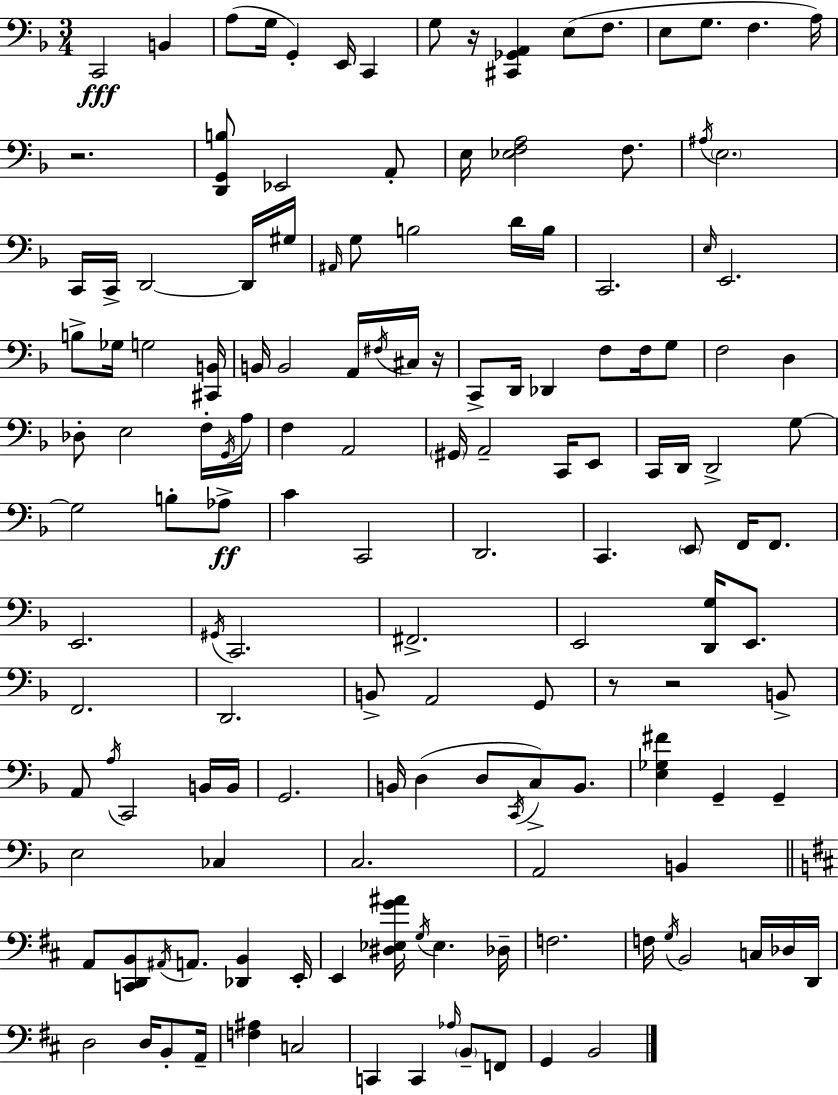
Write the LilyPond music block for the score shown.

{
  \clef bass
  \numericTimeSignature
  \time 3/4
  \key f \major
  c,2\fff b,4 | a8( g16 g,4-.) e,16 c,4 | g8 r16 <cis, ges, a,>4 e8( f8. | e8 g8. f4. a16) | \break r2. | <d, g, b>8 ees,2 a,8-. | e16 <ees f a>2 f8. | \acciaccatura { ais16 } \parenthesize e2. | \break c,16 c,16-> d,2~ d,16 gis16 | \grace { ais,16 } g8 b2 d'16 b16 | c,2. | \grace { e16 } e,2. | \break b8-> ges16 g2 <cis, b,>16 | b,16 b,2 a,16 \acciaccatura { fis16 } cis16 r16 | c,8-> d,16 des,4 f8 f16 g8 | f2 d4 | \break des8-. e2 f16-. \acciaccatura { g,16 } a16 | f4 a,2 | \parenthesize gis,16 a,2-- c,16 e,8 | c,16 d,16 d,2-> g8~ | \break g2 b8-. aes8->\ff | c'4 c,2 | d,2. | c,4. \parenthesize e,8 f,16 f,8. | \break e,2. | \acciaccatura { gis,16 } c,2. | fis,2.-> | e,2 <d, g>16 e,8. | \break f,2. | d,2. | b,8-> a,2 g,8 | r8 r2 b,8-> | \break a,8 \acciaccatura { a16 } c,2 b,16 b,16 | g,2. | b,16 d4( d8 \acciaccatura { c,16 } c8->) b,8. | <e ges fis'>4 g,4-- g,4-- | \break e2 ces4 | c2. | a,2 b,4 | \bar "||" \break \key d \major a,8 <c, d, b,>8 \acciaccatura { ais,16 } a,8. <des, b,>4 e,16-. | e,4 <dis ees g' ais'>16 \acciaccatura { g16 } ees4. des16-- | f2. | f16 \acciaccatura { g16 } b,2 c16 des16 d,16 | \break d2 d16 b,8-. a,16-- | <f ais>4 c2 | c,4 c,4 \grace { aes16 } \parenthesize b,8-- f,8 | g,4 b,2 | \break \bar "|."
}